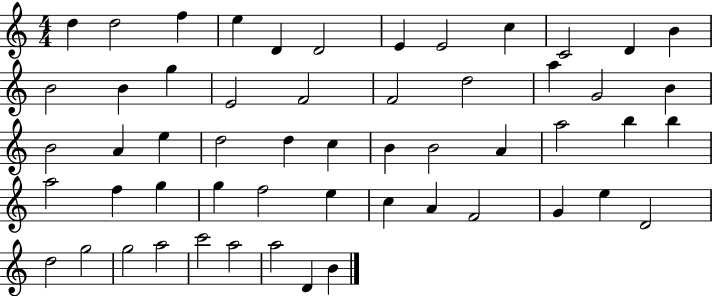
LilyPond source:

{
  \clef treble
  \numericTimeSignature
  \time 4/4
  \key c \major
  d''4 d''2 f''4 | e''4 d'4 d'2 | e'4 e'2 c''4 | c'2 d'4 b'4 | \break b'2 b'4 g''4 | e'2 f'2 | f'2 d''2 | a''4 g'2 b'4 | \break b'2 a'4 e''4 | d''2 d''4 c''4 | b'4 b'2 a'4 | a''2 b''4 b''4 | \break a''2 f''4 g''4 | g''4 f''2 e''4 | c''4 a'4 f'2 | g'4 e''4 d'2 | \break d''2 g''2 | g''2 a''2 | c'''2 a''2 | a''2 d'4 b'4 | \break \bar "|."
}